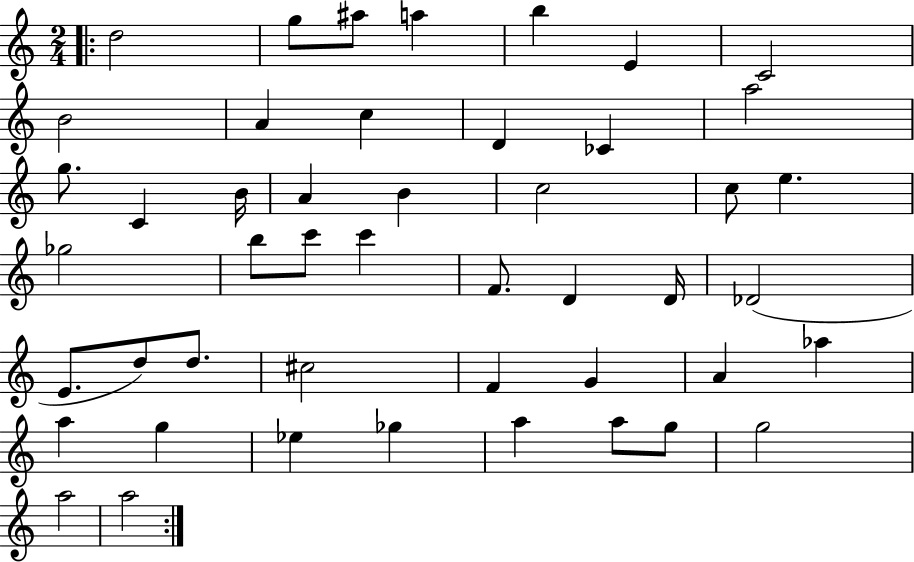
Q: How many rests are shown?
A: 0